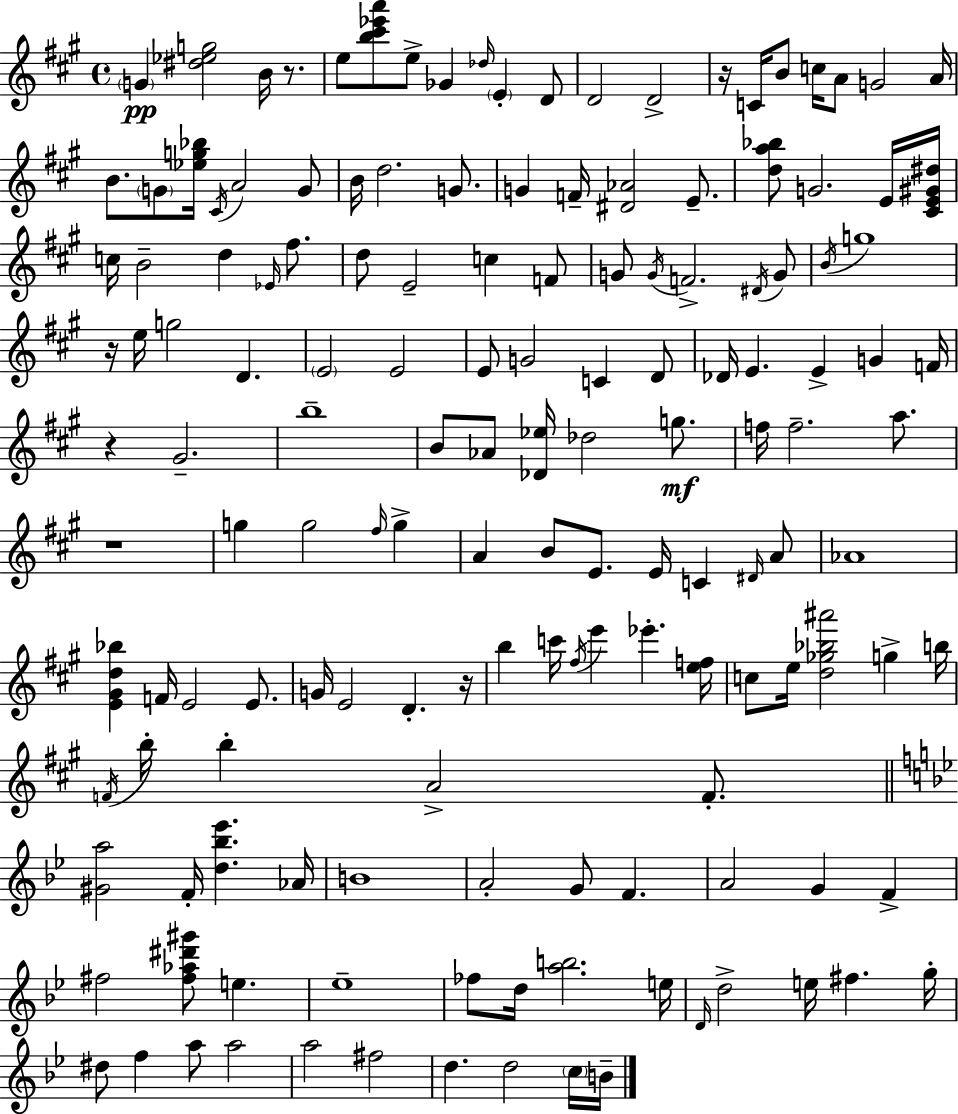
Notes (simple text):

G4/q [D#5,Eb5,G5]/h B4/s R/e. E5/e [B5,C#6,Eb6,A6]/e E5/e Gb4/q {Db5/s} E4/q D4/e D4/h D4/h R/s C4/s B4/e C5/s A4/e G4/h A4/s B4/e. G4/e [Eb5,G5,Bb5]/s {C#4/s} A4/h G4/e B4/s D5/h. G4/e. G4/q F4/s [D#4,Ab4]/h E4/e. [D5,A5,Bb5]/e G4/h. E4/s [C#4,E4,G#4,D#5]/s C5/s B4/h D5/q {Eb4/s} F#5/e. D5/e E4/h C5/q F4/e G4/e {G4/s} F4/h. {D#4/s} G4/e {B4/s} G5/w R/s E5/s G5/h D4/q. E4/h E4/h E4/e G4/h C4/q D4/e Db4/s E4/q. E4/q G4/q F4/s R/q G#4/h. B5/w B4/e Ab4/e [Db4,Eb5]/s Db5/h G5/e. F5/s F5/h. A5/e. R/w G5/q G5/h {F#5/s} G5/q A4/q B4/e E4/e. E4/s C4/q {D#4/s} A4/e Ab4/w [E4,G#4,D5,Bb5]/q F4/s E4/h E4/e. G4/s E4/h D4/q. R/s B5/q C6/s {F#5/s} E6/q Eb6/q. [E5,F5]/s C5/e E5/s [D5,Gb5,Bb5,A#6]/h G5/q B5/s {F4/s} B5/s B5/q A4/h F4/e. [G#4,A5]/h F4/s [D5,Bb5,Eb6]/q. Ab4/s B4/w A4/h G4/e F4/q. A4/h G4/q F4/q F#5/h [F#5,Ab5,D#6,G#6]/e E5/q. Eb5/w Fb5/e D5/s [A5,B5]/h. E5/s {D4/s} D5/h E5/s F#5/q. G5/s D#5/e F5/q A5/e A5/h A5/h F#5/h D5/q. D5/h C5/s B4/s